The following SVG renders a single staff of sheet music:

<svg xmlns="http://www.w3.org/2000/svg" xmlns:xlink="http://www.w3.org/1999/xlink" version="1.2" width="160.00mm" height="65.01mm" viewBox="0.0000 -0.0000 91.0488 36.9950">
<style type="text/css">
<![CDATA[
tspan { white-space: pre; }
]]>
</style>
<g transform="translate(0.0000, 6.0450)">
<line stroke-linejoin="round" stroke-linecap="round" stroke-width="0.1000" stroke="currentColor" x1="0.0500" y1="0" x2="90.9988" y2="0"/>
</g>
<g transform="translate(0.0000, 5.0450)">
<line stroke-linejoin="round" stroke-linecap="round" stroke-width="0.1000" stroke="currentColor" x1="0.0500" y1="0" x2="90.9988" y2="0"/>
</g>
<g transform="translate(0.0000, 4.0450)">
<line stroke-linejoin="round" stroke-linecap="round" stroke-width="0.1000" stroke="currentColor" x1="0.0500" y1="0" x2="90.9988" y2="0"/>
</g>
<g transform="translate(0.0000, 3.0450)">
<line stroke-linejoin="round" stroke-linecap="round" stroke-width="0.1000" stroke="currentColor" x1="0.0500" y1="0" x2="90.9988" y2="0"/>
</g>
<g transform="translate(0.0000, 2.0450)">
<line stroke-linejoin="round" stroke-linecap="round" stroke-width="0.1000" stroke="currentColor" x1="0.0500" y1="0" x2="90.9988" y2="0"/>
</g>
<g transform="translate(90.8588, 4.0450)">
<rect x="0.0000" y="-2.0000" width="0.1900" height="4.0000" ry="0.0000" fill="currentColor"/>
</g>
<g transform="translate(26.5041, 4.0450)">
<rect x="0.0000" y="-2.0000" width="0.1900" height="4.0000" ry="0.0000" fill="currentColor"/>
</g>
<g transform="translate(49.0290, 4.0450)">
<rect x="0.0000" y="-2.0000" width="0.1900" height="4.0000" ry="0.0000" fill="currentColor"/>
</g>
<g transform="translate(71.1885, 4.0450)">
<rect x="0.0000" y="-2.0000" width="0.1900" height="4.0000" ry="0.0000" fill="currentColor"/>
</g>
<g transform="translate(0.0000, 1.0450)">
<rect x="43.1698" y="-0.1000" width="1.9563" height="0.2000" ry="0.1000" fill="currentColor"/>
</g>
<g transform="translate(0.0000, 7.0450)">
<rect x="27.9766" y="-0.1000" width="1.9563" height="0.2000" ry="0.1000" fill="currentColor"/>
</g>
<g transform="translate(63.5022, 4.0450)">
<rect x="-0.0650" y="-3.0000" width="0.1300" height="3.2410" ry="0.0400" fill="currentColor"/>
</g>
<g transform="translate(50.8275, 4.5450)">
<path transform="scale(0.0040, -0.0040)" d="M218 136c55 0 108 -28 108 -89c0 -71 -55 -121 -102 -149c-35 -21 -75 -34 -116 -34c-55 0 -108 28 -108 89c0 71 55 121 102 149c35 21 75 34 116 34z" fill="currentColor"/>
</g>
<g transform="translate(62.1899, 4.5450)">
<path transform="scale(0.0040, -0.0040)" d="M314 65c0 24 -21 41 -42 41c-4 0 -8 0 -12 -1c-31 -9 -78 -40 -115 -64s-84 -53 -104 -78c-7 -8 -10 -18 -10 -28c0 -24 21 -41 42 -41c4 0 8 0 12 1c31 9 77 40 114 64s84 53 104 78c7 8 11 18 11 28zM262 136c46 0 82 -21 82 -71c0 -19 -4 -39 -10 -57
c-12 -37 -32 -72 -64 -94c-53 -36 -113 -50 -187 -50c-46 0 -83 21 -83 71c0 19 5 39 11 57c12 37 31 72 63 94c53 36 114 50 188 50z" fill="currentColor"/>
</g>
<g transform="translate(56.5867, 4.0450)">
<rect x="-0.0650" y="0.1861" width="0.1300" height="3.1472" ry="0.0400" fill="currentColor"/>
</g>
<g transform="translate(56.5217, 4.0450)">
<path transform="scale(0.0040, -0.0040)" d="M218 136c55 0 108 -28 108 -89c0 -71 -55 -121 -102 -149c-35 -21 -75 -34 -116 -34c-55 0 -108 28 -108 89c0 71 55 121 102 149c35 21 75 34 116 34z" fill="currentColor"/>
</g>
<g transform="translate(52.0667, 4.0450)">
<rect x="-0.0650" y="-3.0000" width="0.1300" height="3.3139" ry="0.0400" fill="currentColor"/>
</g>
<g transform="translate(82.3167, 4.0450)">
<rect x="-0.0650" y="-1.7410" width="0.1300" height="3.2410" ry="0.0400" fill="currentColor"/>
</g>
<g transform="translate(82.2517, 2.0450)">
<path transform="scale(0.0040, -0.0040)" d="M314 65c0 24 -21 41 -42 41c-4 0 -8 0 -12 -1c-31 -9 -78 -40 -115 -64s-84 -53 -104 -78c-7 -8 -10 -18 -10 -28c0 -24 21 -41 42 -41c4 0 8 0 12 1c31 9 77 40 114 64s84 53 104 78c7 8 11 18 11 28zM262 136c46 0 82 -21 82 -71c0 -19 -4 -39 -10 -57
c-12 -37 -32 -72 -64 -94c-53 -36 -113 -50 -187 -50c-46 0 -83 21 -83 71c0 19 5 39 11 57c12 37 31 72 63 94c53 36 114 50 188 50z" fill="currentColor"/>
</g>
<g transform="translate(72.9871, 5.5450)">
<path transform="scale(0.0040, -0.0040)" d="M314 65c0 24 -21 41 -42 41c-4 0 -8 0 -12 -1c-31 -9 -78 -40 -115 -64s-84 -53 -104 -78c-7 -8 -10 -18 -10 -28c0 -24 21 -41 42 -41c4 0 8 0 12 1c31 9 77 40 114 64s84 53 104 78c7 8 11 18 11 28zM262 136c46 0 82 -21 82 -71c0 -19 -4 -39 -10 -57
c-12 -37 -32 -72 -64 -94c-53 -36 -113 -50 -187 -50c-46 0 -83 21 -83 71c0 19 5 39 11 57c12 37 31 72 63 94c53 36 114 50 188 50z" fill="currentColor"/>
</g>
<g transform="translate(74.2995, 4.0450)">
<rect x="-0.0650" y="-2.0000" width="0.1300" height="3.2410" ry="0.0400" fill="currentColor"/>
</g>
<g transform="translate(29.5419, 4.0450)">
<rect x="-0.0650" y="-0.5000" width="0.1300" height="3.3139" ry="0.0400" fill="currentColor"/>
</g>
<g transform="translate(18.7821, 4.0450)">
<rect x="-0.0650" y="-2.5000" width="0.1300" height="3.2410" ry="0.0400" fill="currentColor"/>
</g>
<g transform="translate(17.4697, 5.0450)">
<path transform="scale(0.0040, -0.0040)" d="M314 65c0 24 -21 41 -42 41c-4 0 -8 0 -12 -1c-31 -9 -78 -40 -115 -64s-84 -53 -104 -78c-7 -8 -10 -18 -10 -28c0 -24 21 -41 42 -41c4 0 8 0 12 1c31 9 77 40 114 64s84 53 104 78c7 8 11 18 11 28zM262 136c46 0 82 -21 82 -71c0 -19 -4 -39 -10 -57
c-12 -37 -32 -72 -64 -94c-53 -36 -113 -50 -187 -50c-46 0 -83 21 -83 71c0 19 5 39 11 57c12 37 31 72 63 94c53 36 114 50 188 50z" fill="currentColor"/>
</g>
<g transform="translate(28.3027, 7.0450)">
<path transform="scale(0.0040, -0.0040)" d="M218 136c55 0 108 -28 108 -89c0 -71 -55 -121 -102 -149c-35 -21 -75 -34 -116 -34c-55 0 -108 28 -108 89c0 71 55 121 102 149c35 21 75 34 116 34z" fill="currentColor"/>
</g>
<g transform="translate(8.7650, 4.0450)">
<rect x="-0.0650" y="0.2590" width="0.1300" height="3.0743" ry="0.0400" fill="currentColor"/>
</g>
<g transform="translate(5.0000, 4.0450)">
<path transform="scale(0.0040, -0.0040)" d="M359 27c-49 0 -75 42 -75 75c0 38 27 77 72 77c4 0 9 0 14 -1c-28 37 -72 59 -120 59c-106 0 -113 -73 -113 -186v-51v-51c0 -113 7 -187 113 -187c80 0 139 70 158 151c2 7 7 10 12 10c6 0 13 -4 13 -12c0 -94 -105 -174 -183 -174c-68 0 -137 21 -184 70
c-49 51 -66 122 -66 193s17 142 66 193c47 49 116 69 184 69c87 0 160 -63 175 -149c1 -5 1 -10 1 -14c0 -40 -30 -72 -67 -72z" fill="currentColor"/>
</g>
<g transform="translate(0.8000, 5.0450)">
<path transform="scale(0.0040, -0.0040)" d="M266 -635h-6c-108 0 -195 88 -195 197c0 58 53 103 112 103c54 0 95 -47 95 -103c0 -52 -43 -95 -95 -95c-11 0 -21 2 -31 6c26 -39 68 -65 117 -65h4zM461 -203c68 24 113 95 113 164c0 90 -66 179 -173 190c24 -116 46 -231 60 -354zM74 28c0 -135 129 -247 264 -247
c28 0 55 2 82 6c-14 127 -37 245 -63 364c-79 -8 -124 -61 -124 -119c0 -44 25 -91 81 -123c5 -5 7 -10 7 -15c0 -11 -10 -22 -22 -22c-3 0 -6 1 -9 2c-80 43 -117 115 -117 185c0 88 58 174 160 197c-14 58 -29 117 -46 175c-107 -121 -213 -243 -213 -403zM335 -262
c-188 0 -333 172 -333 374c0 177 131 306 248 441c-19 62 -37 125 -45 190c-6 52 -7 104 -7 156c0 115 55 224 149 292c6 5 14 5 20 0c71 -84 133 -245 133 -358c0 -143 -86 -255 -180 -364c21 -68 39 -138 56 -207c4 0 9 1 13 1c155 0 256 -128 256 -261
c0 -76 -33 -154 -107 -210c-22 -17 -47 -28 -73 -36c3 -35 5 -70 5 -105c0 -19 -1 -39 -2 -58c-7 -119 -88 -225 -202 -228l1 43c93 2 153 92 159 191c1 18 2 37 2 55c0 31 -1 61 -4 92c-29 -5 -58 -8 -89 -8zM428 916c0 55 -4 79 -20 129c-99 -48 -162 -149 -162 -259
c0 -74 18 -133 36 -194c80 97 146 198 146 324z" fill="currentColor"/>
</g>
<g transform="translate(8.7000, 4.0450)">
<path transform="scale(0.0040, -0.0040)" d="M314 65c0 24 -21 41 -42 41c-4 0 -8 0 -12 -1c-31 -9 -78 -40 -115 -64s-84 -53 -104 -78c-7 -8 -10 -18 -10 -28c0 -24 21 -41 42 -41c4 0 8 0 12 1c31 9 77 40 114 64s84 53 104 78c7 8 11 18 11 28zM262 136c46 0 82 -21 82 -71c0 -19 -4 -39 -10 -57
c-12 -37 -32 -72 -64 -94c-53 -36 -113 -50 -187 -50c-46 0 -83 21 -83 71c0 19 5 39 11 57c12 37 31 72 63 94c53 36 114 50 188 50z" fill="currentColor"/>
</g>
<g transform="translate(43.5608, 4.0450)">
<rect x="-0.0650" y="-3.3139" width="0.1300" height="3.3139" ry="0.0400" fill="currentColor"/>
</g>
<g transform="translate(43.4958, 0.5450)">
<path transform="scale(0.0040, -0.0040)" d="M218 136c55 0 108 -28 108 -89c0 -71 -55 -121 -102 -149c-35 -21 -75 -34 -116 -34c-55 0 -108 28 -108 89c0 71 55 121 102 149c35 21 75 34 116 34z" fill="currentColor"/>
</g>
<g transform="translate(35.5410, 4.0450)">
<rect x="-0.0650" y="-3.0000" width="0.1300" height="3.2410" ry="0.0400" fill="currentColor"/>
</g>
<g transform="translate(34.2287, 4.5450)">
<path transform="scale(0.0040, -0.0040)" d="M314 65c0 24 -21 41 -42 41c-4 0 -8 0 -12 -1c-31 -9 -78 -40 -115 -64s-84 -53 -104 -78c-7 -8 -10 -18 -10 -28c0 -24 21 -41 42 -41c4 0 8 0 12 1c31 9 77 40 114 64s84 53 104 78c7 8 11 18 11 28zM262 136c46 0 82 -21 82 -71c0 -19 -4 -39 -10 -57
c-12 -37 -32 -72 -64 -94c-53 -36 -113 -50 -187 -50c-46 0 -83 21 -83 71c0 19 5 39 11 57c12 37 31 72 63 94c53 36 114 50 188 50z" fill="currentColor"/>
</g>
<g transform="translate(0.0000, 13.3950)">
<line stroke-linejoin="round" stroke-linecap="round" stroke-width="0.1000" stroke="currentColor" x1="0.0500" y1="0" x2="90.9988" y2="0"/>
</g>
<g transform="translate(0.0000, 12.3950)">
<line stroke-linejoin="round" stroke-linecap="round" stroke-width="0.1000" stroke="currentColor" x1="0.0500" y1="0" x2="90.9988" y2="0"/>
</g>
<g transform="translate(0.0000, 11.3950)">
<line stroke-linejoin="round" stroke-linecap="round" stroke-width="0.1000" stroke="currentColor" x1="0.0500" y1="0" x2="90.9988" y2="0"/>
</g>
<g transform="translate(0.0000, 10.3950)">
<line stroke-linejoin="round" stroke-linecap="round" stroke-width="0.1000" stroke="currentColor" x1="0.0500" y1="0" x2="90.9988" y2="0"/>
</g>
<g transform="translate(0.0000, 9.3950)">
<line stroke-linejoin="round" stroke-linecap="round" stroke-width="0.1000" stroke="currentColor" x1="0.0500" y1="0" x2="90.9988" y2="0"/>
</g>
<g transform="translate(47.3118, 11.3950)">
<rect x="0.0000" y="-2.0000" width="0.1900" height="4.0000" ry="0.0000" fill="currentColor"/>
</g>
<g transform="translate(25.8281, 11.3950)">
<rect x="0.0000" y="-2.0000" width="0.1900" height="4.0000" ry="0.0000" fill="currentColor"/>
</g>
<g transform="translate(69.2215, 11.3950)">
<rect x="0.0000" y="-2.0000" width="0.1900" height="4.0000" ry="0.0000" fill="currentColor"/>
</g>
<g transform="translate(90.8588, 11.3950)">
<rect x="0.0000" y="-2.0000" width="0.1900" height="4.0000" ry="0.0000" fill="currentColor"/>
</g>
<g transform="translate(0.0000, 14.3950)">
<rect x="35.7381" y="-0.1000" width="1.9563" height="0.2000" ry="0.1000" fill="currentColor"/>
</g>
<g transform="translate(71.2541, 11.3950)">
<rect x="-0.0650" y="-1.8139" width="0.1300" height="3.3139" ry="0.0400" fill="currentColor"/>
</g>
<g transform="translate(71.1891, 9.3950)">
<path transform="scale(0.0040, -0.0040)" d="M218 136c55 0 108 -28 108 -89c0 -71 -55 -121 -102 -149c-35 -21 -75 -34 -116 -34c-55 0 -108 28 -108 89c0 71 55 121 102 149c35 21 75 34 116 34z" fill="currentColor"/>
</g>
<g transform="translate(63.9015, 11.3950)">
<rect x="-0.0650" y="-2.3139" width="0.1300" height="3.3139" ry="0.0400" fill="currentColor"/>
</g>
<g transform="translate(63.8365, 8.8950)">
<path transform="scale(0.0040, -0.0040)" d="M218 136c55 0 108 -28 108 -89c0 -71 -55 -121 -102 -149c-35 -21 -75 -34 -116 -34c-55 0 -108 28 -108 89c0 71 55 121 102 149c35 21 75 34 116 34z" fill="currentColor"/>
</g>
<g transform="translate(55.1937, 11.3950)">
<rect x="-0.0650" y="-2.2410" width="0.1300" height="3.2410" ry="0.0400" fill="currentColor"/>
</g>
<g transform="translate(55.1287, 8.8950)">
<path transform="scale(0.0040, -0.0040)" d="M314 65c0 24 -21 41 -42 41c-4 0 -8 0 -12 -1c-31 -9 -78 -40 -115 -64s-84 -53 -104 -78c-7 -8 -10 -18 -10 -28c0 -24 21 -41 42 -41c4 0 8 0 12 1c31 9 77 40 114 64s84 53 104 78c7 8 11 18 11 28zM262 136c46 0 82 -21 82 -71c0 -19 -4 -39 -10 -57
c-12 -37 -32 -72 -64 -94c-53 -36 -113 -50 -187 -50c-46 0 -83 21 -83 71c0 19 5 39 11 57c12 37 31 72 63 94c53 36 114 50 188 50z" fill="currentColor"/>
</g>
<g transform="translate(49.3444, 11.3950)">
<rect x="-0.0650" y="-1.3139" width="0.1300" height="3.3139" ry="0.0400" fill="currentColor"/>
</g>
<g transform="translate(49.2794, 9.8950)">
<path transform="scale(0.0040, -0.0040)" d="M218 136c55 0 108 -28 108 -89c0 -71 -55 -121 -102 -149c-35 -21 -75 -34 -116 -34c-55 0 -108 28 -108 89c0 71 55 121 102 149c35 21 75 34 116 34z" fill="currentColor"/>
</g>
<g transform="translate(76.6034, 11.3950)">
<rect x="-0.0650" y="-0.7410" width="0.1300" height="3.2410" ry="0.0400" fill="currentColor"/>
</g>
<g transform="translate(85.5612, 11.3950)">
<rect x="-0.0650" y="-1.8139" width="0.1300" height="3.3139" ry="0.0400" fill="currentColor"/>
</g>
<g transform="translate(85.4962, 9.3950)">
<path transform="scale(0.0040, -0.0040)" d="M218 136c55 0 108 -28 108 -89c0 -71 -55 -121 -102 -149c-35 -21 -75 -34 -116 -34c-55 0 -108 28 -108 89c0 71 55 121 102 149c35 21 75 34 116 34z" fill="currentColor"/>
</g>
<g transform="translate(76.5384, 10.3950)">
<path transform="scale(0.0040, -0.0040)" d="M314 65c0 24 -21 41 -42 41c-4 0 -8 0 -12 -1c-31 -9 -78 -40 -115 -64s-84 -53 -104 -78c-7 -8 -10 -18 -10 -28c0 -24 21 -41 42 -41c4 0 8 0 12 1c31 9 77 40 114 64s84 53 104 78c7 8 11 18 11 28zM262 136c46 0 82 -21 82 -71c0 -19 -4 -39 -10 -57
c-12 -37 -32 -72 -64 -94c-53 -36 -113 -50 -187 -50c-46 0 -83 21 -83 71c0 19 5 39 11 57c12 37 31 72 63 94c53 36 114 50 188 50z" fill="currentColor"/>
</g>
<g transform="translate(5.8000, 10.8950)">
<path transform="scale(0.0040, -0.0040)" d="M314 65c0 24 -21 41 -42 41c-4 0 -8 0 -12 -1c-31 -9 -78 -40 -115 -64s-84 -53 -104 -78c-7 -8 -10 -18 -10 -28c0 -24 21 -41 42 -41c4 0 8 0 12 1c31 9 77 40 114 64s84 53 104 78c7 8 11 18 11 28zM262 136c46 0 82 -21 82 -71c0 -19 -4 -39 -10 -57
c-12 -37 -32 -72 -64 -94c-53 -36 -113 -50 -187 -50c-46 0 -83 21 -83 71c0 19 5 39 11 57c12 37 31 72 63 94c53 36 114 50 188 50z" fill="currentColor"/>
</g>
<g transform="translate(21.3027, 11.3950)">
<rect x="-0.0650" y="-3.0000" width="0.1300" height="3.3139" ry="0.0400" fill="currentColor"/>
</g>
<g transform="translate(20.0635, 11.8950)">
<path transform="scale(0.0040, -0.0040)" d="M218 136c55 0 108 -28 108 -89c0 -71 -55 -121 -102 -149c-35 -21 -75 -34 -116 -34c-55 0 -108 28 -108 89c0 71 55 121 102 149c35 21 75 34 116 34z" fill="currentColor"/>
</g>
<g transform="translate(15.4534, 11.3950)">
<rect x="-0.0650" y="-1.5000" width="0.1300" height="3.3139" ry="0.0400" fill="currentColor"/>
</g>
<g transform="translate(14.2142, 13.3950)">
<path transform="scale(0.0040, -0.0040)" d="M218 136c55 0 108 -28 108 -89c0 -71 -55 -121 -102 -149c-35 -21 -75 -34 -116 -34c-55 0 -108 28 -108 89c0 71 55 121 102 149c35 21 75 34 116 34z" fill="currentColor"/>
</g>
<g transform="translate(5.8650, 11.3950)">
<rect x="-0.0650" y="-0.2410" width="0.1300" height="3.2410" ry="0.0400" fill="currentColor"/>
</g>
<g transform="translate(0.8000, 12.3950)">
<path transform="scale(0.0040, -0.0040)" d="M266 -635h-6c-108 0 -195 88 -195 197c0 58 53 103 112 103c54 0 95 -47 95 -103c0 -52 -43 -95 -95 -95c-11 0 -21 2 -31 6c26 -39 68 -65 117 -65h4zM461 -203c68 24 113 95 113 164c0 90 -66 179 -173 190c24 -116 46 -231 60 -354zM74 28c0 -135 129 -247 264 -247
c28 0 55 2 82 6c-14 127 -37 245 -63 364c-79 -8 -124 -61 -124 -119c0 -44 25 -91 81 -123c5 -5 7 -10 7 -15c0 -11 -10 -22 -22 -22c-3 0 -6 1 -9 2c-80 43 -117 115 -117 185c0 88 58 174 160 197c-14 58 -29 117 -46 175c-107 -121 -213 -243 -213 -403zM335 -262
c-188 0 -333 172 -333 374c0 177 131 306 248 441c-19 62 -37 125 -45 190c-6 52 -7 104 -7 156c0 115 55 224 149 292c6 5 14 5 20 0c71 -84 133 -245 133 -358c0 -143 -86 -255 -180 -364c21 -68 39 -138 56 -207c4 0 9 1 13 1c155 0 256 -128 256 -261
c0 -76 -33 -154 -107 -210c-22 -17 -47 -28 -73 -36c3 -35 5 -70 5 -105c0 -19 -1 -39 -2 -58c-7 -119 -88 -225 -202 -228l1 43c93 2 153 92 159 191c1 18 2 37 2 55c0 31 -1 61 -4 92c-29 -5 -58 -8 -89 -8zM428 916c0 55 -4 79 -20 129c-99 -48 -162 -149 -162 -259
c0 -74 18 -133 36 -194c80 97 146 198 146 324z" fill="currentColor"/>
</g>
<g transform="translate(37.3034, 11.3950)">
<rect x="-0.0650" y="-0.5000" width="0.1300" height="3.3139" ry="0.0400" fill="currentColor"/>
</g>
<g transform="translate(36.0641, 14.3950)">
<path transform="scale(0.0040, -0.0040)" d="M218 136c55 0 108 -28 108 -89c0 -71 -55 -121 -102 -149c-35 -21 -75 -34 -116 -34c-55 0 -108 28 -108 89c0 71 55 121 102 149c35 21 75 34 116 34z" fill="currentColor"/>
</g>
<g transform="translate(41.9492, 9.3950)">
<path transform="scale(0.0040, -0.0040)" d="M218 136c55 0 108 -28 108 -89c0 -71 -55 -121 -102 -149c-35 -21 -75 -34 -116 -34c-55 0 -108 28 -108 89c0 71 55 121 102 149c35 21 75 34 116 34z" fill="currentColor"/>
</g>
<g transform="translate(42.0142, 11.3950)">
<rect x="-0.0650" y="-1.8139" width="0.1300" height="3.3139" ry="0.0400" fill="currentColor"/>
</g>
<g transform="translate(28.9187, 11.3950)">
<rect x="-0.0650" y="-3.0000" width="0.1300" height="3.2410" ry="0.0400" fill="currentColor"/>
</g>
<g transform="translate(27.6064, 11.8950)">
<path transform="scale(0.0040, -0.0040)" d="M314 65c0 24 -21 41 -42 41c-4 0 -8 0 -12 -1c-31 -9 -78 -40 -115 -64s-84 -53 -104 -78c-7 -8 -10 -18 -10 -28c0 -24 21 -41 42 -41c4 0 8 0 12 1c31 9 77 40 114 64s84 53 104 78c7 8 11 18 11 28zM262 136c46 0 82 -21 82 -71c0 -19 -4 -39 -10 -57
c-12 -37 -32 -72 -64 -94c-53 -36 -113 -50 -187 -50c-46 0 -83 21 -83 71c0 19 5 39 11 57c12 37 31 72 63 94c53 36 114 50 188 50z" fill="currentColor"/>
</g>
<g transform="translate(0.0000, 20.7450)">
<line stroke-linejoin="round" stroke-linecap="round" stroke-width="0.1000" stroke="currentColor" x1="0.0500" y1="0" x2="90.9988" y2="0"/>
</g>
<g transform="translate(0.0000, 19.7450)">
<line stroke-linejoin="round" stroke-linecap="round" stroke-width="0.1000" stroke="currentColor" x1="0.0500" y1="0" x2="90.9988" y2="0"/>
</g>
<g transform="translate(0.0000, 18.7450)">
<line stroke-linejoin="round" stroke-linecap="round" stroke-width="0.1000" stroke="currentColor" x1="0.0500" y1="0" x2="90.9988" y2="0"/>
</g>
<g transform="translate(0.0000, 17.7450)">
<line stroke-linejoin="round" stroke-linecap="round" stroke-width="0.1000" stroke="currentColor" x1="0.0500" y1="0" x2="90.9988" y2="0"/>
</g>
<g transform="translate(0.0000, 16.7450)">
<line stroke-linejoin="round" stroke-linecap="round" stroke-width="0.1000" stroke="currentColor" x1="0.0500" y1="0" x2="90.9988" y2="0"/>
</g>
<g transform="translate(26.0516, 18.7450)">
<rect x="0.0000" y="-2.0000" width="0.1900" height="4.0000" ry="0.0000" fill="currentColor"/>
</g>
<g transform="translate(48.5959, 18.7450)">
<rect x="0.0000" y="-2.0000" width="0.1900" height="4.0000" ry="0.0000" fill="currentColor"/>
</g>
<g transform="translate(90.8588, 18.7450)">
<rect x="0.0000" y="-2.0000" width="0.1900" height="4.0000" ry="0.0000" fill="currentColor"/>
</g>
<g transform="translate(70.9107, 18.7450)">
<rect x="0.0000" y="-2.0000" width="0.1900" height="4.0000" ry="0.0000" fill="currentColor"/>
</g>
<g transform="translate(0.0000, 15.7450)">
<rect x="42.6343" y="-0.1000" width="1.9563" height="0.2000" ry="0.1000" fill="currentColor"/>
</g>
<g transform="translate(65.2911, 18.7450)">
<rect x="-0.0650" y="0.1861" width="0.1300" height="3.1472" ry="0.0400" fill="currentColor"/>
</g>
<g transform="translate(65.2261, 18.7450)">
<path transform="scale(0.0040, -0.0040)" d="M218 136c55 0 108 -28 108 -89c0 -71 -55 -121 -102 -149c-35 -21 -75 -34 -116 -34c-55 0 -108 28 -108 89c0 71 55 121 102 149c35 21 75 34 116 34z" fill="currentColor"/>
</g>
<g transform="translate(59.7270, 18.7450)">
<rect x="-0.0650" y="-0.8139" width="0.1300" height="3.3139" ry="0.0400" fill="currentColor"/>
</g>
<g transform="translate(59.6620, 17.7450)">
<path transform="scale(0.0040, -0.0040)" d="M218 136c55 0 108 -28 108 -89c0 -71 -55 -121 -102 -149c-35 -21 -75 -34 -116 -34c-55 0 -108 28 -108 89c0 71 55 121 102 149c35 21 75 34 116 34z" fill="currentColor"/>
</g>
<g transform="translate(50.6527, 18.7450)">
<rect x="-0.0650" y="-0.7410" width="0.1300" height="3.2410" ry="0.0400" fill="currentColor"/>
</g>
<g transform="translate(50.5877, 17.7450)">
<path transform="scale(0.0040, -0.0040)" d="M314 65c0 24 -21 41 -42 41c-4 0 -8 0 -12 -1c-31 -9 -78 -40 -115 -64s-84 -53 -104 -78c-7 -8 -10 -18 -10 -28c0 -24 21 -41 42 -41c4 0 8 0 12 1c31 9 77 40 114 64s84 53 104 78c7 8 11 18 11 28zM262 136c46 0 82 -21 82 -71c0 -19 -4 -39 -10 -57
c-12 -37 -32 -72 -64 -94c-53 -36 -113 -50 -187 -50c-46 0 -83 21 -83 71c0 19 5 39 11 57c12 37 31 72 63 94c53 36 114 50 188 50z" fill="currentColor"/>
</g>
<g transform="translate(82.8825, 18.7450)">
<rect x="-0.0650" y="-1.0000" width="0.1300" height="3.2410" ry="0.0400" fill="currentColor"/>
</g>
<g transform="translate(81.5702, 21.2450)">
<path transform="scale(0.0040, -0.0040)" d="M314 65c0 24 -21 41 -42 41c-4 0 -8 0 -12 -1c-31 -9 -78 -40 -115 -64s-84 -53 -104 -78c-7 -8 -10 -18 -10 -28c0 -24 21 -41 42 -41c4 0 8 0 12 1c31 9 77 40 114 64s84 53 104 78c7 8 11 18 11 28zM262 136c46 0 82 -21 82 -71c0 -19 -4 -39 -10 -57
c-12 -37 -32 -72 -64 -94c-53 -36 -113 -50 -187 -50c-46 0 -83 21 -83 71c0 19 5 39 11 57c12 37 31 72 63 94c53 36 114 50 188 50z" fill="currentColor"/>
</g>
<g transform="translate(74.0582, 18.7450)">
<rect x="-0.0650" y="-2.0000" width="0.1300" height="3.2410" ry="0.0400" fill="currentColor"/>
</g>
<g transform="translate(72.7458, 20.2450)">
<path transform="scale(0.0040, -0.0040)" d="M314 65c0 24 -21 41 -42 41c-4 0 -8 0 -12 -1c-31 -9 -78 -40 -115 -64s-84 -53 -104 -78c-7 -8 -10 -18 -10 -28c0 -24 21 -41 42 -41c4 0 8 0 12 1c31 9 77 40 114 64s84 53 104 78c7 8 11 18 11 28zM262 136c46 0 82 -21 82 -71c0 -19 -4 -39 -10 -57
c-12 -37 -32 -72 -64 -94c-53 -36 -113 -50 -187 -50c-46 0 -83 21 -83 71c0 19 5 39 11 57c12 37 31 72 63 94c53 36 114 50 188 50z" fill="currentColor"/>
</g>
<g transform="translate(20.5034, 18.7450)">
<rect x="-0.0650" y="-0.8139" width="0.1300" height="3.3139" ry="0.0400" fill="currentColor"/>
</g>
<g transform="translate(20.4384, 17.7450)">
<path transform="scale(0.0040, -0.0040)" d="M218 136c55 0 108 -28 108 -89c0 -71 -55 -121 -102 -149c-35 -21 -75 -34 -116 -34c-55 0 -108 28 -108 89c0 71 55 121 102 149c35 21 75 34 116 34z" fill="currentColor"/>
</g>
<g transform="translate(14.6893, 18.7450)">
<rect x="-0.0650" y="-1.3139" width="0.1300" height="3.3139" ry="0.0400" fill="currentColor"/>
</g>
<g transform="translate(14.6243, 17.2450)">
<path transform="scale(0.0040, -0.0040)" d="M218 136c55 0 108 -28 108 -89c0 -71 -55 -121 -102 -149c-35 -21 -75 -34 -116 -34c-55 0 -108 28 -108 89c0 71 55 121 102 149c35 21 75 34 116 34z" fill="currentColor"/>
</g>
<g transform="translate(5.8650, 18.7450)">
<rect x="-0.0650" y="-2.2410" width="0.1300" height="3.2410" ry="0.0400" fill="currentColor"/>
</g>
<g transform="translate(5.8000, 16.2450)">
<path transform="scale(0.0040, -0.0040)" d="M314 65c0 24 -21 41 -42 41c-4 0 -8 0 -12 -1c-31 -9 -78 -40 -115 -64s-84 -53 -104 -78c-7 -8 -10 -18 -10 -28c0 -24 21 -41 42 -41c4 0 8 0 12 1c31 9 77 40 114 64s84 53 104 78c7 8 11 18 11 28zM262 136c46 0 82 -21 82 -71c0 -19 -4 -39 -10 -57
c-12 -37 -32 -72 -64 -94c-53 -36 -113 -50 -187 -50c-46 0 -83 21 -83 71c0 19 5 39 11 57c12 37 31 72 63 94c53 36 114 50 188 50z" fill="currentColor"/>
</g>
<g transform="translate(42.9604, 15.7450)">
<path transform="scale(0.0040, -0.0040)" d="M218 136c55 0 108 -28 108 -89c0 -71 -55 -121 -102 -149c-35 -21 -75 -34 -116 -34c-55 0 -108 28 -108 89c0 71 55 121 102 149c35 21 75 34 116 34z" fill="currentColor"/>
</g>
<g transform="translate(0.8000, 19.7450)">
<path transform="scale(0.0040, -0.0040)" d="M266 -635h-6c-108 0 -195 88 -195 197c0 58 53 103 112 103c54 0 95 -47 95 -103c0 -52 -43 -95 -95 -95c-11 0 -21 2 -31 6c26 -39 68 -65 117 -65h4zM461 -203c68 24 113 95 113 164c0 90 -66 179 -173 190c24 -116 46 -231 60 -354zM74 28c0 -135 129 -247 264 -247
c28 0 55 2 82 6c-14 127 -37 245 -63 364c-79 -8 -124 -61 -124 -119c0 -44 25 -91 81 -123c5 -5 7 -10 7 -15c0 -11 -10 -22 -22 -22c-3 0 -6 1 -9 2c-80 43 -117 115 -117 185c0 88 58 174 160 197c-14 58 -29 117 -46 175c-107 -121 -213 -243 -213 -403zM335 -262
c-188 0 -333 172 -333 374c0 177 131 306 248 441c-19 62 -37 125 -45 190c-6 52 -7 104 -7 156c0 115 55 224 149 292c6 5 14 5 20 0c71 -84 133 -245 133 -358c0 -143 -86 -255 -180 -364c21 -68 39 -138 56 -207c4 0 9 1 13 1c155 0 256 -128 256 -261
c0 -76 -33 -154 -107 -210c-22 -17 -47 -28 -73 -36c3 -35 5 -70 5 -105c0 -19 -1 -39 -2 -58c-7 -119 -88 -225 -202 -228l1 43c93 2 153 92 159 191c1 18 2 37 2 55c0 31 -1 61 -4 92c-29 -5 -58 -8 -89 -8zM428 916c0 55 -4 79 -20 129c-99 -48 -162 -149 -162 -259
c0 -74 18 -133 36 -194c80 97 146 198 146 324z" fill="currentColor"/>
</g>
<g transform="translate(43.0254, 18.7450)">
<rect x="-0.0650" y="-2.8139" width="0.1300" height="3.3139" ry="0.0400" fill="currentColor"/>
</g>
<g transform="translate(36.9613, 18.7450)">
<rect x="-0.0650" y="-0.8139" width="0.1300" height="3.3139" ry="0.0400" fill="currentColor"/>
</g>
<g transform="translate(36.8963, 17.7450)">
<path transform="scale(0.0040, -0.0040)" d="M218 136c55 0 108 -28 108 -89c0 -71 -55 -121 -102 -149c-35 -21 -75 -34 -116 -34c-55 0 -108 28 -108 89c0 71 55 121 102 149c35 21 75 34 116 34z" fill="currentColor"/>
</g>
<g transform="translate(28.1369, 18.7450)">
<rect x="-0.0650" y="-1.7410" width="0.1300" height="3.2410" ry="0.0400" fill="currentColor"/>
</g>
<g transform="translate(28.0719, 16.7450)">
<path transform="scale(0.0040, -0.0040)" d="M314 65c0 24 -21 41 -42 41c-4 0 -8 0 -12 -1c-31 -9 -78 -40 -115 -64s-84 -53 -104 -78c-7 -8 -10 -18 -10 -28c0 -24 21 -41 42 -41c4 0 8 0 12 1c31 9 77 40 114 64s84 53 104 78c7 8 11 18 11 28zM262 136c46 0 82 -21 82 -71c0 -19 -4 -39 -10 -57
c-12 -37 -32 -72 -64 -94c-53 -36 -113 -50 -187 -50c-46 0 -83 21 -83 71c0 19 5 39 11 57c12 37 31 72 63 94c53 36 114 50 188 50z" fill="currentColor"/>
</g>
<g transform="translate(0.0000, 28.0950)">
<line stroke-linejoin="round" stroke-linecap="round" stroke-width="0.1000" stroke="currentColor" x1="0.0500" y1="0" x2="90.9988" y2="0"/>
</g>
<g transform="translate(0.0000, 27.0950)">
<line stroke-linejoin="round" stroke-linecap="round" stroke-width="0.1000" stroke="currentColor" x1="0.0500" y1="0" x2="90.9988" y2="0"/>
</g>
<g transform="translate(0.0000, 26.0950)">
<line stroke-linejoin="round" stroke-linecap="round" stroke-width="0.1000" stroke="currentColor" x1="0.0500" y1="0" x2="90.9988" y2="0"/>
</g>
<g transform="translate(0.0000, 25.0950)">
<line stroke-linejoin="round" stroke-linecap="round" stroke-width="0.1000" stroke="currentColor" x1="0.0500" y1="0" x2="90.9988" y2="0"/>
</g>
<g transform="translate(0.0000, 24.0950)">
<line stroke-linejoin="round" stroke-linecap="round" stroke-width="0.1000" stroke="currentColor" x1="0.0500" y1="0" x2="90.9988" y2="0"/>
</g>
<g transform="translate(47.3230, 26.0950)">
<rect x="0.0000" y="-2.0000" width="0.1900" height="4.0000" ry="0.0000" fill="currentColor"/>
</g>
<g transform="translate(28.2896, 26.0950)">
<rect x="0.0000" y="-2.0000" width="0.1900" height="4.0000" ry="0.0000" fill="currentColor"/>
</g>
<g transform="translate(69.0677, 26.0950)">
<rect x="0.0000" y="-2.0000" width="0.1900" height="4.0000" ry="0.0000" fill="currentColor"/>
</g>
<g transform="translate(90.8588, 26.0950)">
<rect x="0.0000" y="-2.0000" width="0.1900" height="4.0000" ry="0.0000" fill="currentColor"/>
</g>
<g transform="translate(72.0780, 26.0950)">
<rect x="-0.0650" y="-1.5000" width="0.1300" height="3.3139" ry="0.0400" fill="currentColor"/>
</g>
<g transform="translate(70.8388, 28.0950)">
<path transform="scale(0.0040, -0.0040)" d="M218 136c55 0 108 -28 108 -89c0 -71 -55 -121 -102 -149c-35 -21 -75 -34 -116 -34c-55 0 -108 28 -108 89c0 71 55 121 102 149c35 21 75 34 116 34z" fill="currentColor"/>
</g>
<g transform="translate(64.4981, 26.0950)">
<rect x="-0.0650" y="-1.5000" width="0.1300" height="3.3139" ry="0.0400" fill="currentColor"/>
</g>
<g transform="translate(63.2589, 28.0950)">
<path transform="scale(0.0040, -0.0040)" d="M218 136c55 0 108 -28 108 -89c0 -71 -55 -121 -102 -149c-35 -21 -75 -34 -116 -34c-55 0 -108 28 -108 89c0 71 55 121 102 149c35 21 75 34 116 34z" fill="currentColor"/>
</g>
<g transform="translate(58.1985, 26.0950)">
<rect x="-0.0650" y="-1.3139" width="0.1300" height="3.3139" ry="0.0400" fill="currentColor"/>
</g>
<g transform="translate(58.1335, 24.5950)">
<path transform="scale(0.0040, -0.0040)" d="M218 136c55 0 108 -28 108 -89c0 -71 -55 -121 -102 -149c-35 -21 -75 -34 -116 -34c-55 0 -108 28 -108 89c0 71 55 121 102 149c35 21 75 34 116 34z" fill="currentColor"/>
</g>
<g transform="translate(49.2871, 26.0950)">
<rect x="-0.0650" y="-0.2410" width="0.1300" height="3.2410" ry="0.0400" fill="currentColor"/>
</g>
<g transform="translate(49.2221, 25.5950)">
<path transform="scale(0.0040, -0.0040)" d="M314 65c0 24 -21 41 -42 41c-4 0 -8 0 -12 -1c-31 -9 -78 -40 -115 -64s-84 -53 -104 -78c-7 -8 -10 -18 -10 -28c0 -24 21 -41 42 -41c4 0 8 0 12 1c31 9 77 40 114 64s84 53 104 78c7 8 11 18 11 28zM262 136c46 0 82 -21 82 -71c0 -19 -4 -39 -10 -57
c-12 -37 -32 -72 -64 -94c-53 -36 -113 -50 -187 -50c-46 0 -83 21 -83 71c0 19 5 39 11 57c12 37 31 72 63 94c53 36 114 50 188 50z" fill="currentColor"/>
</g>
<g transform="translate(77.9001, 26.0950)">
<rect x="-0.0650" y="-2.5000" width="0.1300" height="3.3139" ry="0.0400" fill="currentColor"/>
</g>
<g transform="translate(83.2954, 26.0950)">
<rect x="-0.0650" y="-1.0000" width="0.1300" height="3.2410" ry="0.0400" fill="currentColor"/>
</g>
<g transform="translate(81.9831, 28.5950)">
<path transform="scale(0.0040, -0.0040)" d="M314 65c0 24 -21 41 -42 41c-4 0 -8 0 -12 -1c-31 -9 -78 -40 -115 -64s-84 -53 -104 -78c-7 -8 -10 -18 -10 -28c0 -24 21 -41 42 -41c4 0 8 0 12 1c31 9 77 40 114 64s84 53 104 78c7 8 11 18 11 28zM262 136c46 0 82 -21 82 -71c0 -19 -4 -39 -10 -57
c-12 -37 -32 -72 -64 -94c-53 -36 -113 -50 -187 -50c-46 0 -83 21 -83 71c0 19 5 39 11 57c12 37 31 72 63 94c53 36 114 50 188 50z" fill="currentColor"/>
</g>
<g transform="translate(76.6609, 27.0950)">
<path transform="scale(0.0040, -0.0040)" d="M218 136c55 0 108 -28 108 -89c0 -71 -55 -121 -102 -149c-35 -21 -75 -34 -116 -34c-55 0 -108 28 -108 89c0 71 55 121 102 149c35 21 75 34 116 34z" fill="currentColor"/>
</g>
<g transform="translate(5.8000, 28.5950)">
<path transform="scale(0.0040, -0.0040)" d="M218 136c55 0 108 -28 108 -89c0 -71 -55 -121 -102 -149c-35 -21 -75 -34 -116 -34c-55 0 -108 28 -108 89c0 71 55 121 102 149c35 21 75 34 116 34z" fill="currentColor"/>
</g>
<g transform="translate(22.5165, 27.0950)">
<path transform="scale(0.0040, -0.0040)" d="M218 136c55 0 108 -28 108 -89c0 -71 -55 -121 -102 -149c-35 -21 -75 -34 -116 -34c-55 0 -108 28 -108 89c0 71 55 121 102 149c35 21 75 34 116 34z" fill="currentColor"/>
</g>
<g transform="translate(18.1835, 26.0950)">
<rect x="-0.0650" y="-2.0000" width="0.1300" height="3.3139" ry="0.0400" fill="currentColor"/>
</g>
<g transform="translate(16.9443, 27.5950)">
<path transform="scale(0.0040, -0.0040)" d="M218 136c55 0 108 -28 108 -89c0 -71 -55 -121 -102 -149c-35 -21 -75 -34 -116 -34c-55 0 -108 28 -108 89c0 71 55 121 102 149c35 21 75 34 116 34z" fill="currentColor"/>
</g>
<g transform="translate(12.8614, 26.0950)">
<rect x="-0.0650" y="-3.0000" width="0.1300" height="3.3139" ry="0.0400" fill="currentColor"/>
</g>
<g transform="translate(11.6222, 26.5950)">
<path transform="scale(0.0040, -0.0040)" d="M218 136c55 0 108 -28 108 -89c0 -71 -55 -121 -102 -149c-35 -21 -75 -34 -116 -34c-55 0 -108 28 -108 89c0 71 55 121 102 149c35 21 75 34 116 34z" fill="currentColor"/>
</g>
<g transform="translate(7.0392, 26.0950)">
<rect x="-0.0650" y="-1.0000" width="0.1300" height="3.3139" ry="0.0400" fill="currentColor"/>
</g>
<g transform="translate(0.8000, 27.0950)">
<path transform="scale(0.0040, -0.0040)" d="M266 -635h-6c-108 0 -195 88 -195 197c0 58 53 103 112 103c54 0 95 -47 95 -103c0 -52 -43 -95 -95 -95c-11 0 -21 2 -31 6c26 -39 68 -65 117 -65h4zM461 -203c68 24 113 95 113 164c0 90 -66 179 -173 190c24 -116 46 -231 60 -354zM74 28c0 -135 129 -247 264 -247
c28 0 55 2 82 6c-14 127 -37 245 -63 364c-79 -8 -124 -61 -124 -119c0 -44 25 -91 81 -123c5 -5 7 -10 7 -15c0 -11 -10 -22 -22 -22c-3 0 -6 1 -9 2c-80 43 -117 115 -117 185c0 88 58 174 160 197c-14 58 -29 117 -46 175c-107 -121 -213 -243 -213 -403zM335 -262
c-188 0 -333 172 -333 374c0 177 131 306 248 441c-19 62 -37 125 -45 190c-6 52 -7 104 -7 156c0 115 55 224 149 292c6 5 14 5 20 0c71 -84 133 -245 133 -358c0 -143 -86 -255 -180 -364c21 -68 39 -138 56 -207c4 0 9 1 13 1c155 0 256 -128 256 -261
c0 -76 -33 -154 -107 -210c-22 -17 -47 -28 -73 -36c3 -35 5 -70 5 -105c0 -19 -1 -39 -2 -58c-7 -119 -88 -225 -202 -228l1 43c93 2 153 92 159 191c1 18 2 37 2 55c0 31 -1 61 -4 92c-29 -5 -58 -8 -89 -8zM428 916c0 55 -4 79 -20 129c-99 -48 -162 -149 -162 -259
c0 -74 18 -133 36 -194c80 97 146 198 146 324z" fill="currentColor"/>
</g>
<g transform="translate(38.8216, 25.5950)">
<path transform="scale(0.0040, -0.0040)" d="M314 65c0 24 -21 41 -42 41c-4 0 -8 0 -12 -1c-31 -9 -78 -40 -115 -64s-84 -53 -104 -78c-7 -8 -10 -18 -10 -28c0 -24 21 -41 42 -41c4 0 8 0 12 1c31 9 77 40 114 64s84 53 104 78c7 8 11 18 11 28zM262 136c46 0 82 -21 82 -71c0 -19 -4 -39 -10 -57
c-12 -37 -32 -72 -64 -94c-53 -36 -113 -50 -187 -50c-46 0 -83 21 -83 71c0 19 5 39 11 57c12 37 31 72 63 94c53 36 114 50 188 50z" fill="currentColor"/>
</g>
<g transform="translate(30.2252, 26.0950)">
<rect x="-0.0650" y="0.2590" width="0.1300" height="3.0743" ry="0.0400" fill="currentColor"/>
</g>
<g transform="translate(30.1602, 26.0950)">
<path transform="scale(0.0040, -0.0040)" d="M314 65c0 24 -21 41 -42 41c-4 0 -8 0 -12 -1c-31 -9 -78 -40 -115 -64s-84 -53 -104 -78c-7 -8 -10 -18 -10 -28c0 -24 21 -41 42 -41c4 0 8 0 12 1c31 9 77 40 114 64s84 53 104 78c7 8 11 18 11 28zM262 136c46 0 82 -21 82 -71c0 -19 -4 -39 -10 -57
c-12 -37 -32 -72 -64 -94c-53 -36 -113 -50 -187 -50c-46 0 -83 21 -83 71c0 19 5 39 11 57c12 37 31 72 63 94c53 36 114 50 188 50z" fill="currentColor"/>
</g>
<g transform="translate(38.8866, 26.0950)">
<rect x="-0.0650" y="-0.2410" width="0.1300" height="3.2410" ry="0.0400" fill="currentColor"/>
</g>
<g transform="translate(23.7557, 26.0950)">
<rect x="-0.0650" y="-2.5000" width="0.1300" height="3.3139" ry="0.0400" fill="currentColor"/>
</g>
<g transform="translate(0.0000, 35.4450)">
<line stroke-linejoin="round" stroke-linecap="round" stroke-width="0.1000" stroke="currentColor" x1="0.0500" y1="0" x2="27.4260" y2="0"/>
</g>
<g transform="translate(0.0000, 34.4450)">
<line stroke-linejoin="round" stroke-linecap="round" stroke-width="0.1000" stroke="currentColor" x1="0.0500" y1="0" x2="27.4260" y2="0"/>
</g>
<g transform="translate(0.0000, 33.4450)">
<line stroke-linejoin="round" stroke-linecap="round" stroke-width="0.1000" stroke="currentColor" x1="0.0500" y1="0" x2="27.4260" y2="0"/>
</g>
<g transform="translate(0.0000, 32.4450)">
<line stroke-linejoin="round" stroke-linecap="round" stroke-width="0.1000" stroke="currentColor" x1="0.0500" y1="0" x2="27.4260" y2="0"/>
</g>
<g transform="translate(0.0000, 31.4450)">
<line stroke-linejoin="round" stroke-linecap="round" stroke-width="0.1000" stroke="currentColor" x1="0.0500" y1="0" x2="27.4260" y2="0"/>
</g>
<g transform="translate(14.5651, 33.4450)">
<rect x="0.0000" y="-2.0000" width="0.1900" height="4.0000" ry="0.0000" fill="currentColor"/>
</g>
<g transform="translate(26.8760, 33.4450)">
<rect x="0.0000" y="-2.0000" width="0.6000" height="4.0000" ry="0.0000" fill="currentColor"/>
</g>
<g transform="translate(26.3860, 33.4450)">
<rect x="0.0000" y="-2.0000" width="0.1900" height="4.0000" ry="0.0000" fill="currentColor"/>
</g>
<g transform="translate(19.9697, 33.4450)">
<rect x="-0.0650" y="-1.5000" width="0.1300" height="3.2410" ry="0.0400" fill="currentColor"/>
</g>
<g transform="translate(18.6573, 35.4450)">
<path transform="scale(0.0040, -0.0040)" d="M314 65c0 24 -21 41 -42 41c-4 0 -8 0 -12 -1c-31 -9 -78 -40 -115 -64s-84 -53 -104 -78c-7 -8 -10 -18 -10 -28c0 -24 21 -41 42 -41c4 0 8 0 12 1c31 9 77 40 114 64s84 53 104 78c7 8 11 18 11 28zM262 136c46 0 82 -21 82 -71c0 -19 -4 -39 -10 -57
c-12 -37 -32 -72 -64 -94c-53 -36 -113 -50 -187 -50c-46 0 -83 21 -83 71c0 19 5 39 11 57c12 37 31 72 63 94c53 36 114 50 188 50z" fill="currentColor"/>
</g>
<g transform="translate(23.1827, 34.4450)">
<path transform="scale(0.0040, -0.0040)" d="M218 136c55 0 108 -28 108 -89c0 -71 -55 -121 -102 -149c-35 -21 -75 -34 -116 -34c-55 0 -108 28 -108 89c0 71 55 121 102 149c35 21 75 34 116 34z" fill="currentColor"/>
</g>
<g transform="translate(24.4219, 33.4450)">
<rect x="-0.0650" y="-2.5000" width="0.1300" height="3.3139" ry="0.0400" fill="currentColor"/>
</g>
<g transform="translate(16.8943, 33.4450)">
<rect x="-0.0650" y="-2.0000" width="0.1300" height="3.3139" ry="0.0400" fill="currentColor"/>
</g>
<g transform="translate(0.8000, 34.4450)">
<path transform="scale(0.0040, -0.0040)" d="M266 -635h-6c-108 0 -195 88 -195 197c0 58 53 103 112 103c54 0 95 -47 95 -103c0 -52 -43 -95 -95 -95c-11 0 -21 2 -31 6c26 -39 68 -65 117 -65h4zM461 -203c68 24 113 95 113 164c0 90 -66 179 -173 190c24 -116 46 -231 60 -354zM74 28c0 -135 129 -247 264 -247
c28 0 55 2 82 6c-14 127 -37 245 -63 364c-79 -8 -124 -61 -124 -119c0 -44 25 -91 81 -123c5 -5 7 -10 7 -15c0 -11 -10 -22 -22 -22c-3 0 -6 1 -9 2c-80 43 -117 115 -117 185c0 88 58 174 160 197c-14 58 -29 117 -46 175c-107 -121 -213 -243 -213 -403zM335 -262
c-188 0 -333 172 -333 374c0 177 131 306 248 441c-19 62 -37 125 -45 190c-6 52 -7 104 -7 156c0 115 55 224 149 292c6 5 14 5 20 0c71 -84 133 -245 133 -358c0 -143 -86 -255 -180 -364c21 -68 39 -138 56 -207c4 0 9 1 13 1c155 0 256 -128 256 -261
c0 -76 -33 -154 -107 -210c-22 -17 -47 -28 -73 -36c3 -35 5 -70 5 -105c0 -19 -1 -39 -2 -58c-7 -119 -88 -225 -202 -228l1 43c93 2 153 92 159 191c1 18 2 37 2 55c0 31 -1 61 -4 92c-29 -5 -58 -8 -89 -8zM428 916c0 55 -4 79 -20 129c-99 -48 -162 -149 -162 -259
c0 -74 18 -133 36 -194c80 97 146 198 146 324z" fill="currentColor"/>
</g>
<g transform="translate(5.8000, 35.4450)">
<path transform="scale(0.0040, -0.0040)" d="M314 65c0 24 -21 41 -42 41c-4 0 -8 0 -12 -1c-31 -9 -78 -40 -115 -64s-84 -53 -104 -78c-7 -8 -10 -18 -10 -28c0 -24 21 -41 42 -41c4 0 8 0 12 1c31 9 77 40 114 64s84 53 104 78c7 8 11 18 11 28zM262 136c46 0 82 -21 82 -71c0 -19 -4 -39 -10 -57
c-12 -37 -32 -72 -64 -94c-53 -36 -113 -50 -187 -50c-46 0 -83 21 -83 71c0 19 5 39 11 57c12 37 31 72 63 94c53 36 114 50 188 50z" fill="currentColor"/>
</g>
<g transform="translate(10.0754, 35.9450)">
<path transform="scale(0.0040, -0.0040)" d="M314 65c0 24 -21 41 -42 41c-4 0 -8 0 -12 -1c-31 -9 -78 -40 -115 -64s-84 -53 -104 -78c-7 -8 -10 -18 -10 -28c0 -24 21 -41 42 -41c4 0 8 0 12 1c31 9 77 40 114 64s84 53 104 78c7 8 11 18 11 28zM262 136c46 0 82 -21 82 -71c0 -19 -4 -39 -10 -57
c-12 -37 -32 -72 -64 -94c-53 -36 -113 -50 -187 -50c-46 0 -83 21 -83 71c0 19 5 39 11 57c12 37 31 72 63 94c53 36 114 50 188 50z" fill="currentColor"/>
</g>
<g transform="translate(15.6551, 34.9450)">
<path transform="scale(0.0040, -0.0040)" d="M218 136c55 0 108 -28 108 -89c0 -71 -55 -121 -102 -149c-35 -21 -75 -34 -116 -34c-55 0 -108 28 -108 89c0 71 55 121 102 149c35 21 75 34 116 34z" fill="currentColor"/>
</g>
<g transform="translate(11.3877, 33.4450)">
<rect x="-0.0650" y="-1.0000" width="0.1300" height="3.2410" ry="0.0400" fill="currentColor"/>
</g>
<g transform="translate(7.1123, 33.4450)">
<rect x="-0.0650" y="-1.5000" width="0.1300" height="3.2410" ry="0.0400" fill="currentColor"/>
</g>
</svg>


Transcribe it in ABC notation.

X:1
T:
M:C
L:1/8
K:C
B4 G4 | C2 A4 b2 | A2 B2 A4 | F4 f4 |
c4 E2 A2 | A4 C2 f2 | e2 g4 g2 | f2 d4 f2 |
g4 e2 d2 | f4 d2 a2 | d4 d2 B2 | F4 D4 |
D2 A2 F2 G2 | B4 c4 | c4 e2 E2 | E2 G2 D4 |
E4 D4 | F2 E4 G2 |]